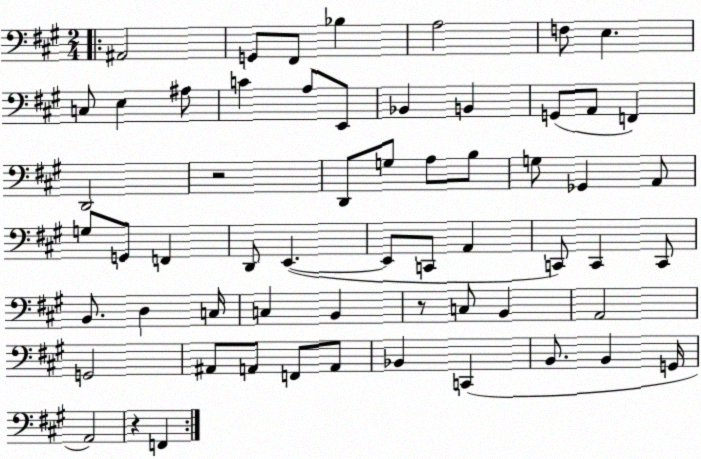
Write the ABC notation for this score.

X:1
T:
M:2/4
L:1/8
K:A clef=bass
|: ^A,,4 | =G,, F,, _B,2 | A,4 | =F, E,3 |
=C, E,2 ^A, | =C2 A, E,, | _B,,2 =B,,2 | (=G,, A,, =F,,2) |
D,,4 | z4 | D,, =G, A, B, | =G, _G,,2 A,, |
=G, =G,, =F,,2 | D,, (E,,3- | E,, =C,, A,,2 | =C,,) =C,,2 =C,, |
B,,3/2 D,2 =C,/2 | =C,2 B,,2 | z =C, B,,2 | A,,4 |
=G,,4 | ^A,, =A,, =F,, =A,, | _B,,2 (=C,,2 | B,,3/2 B,,2 =G,,/2 |
A,,4) | z2 =F,,2 :|